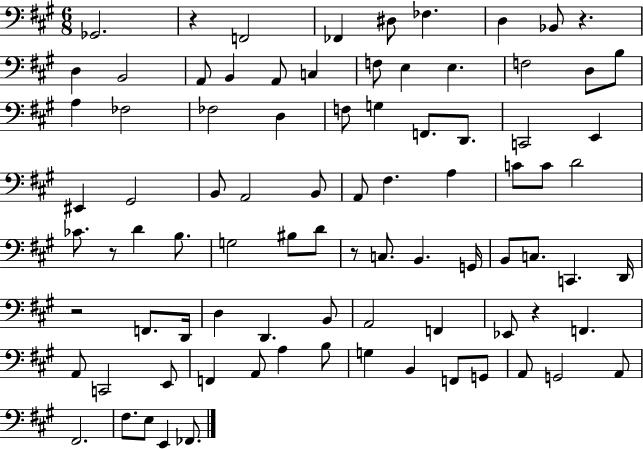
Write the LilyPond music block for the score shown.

{
  \clef bass
  \numericTimeSignature
  \time 6/8
  \key a \major
  ges,2. | r4 f,2 | fes,4 dis8 fes4. | d4 bes,8 r4. | \break d4 b,2 | a,8 b,4 a,8 c4 | f8 e4 e4. | f2 d8 b8 | \break a4 fes2 | fes2 d4 | f8 g4 f,8. d,8. | c,2 e,4 | \break eis,4 gis,2 | b,8 a,2 b,8 | a,8 fis4. a4 | c'8 c'8 d'2 | \break ces'8. r8 d'4 b8. | g2 bis8 d'8 | r8 c8. b,4. g,16 | b,8 c8. c,4. d,16 | \break r2 f,8. d,16 | d4 d,4. b,8 | a,2 f,4 | ees,8 r4 f,4. | \break a,8 c,2 e,8 | f,4 a,8 a4 b8 | g4 b,4 f,8 g,8 | a,8 g,2 a,8 | \break fis,2. | fis8. e8 e,4 fes,8. | \bar "|."
}